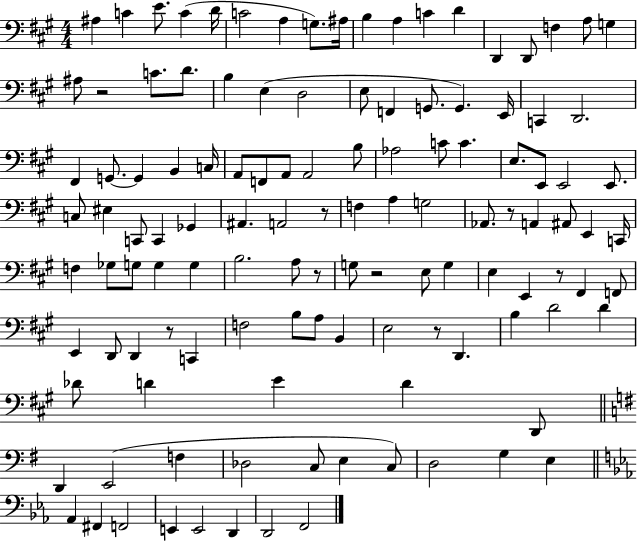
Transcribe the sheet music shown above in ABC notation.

X:1
T:
M:4/4
L:1/8
K:A clef=bass
^A,2 =C2 E3/2 (=C2 D/2 | =C4 A,2 =G,3/2) ^A,/2 | B,2 A,2 =C2 D2 | D,,2 D,, =F,2 A, =G,2 |
^A, z4 =C3/2 D3/2 | B,2 (E,2 D,4 | E, =F,,2 =G,,3/2 =G,,3) E,,/2 | =C,,2 D,,6 |
F,,2 =G,,3/2- =G,,2 B,,2 =C,/2 | A,, =F,, A,, A,,4 B, | _A,4 =C =C3 | E,3/2 E,, E,,4 E,,3/2 |
=C, ^E,2 =C,, =C,,2 _G,,2 | ^A,,3 =A,,4 z | =F,2 A,2 =G,4 | _A,,3/2 z =A,,2 ^A,, E,,2 =C,,/2 |
=F,2 _G, =G, =G,2 =G,2 | B,6 A, z | =G, z4 E, =G,2 | E,2 E,,2 z F,,2 =F,, |
E,,2 D,, D,,2 z =C,,2 | =F,4 B, A, B,,2 | E,4 z D,,3 | B,2 D4 D2 |
_D =D2 E2 =D2 =D,, ||
K:Em clef=bass
D,,2 (E,,4 =F,2 | _D,4 C, E,2 C,) | D,4 G,2 E,2 ||
K:Eb clef=bass
A,,2 ^F,,2 =F,,4 | =E,,2 =E,,4 D,,2 | D,,4 F,,4 |]